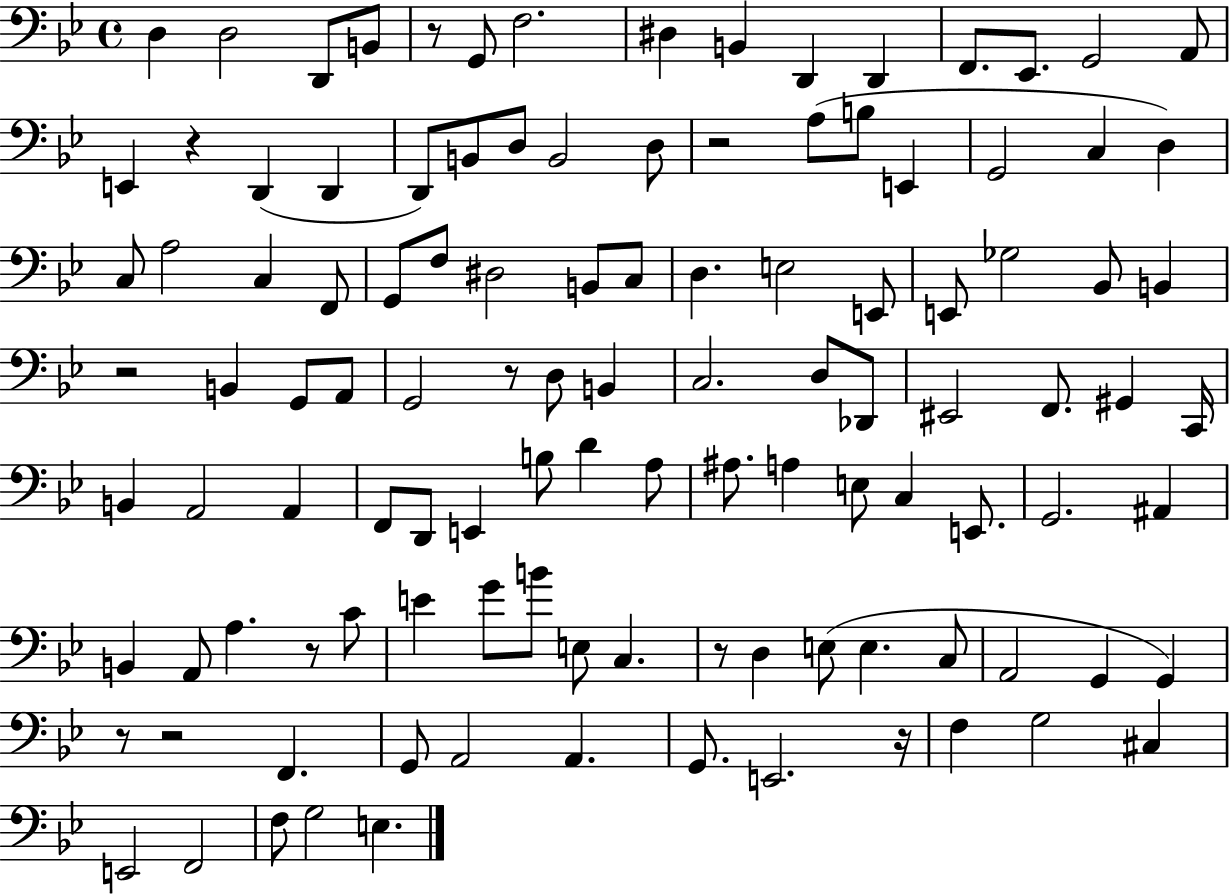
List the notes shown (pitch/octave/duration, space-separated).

D3/q D3/h D2/e B2/e R/e G2/e F3/h. D#3/q B2/q D2/q D2/q F2/e. Eb2/e. G2/h A2/e E2/q R/q D2/q D2/q D2/e B2/e D3/e B2/h D3/e R/h A3/e B3/e E2/q G2/h C3/q D3/q C3/e A3/h C3/q F2/e G2/e F3/e D#3/h B2/e C3/e D3/q. E3/h E2/e E2/e Gb3/h Bb2/e B2/q R/h B2/q G2/e A2/e G2/h R/e D3/e B2/q C3/h. D3/e Db2/e E#2/h F2/e. G#2/q C2/s B2/q A2/h A2/q F2/e D2/e E2/q B3/e D4/q A3/e A#3/e. A3/q E3/e C3/q E2/e. G2/h. A#2/q B2/q A2/e A3/q. R/e C4/e E4/q G4/e B4/e E3/e C3/q. R/e D3/q E3/e E3/q. C3/e A2/h G2/q G2/q R/e R/h F2/q. G2/e A2/h A2/q. G2/e. E2/h. R/s F3/q G3/h C#3/q E2/h F2/h F3/e G3/h E3/q.